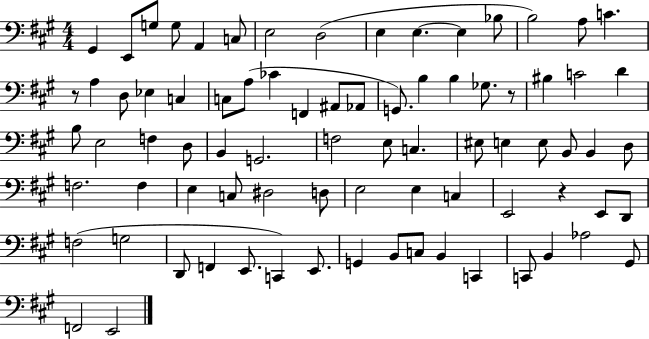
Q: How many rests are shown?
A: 3